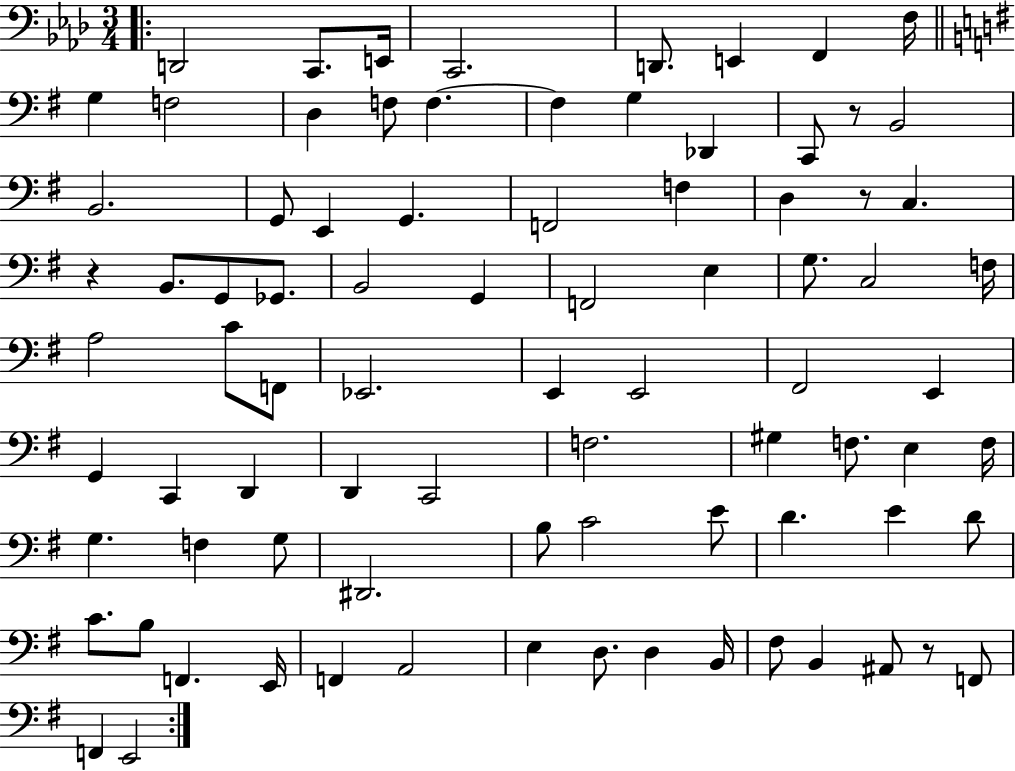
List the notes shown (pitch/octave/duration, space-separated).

D2/h C2/e. E2/s C2/h. D2/e. E2/q F2/q F3/s G3/q F3/h D3/q F3/e F3/q. F3/q G3/q Db2/q C2/e R/e B2/h B2/h. G2/e E2/q G2/q. F2/h F3/q D3/q R/e C3/q. R/q B2/e. G2/e Gb2/e. B2/h G2/q F2/h E3/q G3/e. C3/h F3/s A3/h C4/e F2/e Eb2/h. E2/q E2/h F#2/h E2/q G2/q C2/q D2/q D2/q C2/h F3/h. G#3/q F3/e. E3/q F3/s G3/q. F3/q G3/e D#2/h. B3/e C4/h E4/e D4/q. E4/q D4/e C4/e. B3/e F2/q. E2/s F2/q A2/h E3/q D3/e. D3/q B2/s F#3/e B2/q A#2/e R/e F2/e F2/q E2/h